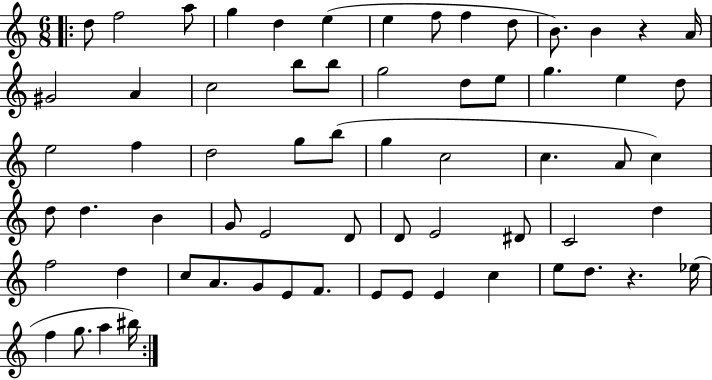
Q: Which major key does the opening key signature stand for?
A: C major